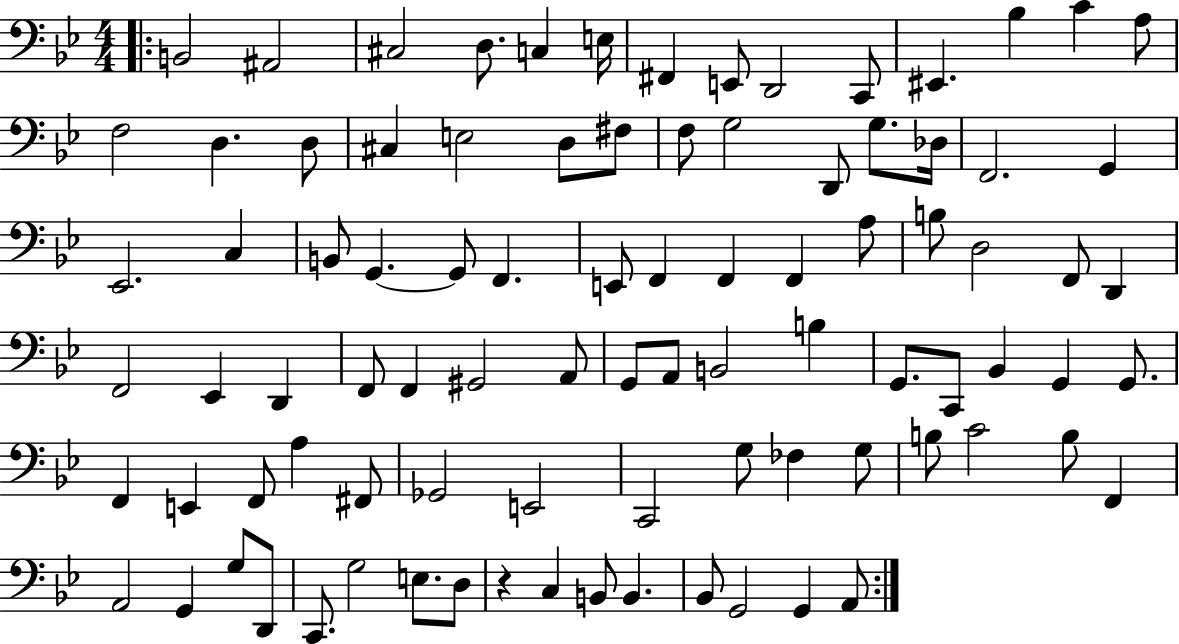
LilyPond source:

{
  \clef bass
  \numericTimeSignature
  \time 4/4
  \key bes \major
  \repeat volta 2 { \bar ".|:" b,2 ais,2 | cis2 d8. c4 e16 | fis,4 e,8 d,2 c,8 | eis,4. bes4 c'4 a8 | \break f2 d4. d8 | cis4 e2 d8 fis8 | f8 g2 d,8 g8. des16 | f,2. g,4 | \break ees,2. c4 | b,8 g,4.~ g,8 f,4. | e,8 f,4 f,4 f,4 a8 | b8 d2 f,8 d,4 | \break f,2 ees,4 d,4 | f,8 f,4 gis,2 a,8 | g,8 a,8 b,2 b4 | g,8. c,8 bes,4 g,4 g,8. | \break f,4 e,4 f,8 a4 fis,8 | ges,2 e,2 | c,2 g8 fes4 g8 | b8 c'2 b8 f,4 | \break a,2 g,4 g8 d,8 | c,8. g2 e8. d8 | r4 c4 b,8 b,4. | bes,8 g,2 g,4 a,8 | \break }
}